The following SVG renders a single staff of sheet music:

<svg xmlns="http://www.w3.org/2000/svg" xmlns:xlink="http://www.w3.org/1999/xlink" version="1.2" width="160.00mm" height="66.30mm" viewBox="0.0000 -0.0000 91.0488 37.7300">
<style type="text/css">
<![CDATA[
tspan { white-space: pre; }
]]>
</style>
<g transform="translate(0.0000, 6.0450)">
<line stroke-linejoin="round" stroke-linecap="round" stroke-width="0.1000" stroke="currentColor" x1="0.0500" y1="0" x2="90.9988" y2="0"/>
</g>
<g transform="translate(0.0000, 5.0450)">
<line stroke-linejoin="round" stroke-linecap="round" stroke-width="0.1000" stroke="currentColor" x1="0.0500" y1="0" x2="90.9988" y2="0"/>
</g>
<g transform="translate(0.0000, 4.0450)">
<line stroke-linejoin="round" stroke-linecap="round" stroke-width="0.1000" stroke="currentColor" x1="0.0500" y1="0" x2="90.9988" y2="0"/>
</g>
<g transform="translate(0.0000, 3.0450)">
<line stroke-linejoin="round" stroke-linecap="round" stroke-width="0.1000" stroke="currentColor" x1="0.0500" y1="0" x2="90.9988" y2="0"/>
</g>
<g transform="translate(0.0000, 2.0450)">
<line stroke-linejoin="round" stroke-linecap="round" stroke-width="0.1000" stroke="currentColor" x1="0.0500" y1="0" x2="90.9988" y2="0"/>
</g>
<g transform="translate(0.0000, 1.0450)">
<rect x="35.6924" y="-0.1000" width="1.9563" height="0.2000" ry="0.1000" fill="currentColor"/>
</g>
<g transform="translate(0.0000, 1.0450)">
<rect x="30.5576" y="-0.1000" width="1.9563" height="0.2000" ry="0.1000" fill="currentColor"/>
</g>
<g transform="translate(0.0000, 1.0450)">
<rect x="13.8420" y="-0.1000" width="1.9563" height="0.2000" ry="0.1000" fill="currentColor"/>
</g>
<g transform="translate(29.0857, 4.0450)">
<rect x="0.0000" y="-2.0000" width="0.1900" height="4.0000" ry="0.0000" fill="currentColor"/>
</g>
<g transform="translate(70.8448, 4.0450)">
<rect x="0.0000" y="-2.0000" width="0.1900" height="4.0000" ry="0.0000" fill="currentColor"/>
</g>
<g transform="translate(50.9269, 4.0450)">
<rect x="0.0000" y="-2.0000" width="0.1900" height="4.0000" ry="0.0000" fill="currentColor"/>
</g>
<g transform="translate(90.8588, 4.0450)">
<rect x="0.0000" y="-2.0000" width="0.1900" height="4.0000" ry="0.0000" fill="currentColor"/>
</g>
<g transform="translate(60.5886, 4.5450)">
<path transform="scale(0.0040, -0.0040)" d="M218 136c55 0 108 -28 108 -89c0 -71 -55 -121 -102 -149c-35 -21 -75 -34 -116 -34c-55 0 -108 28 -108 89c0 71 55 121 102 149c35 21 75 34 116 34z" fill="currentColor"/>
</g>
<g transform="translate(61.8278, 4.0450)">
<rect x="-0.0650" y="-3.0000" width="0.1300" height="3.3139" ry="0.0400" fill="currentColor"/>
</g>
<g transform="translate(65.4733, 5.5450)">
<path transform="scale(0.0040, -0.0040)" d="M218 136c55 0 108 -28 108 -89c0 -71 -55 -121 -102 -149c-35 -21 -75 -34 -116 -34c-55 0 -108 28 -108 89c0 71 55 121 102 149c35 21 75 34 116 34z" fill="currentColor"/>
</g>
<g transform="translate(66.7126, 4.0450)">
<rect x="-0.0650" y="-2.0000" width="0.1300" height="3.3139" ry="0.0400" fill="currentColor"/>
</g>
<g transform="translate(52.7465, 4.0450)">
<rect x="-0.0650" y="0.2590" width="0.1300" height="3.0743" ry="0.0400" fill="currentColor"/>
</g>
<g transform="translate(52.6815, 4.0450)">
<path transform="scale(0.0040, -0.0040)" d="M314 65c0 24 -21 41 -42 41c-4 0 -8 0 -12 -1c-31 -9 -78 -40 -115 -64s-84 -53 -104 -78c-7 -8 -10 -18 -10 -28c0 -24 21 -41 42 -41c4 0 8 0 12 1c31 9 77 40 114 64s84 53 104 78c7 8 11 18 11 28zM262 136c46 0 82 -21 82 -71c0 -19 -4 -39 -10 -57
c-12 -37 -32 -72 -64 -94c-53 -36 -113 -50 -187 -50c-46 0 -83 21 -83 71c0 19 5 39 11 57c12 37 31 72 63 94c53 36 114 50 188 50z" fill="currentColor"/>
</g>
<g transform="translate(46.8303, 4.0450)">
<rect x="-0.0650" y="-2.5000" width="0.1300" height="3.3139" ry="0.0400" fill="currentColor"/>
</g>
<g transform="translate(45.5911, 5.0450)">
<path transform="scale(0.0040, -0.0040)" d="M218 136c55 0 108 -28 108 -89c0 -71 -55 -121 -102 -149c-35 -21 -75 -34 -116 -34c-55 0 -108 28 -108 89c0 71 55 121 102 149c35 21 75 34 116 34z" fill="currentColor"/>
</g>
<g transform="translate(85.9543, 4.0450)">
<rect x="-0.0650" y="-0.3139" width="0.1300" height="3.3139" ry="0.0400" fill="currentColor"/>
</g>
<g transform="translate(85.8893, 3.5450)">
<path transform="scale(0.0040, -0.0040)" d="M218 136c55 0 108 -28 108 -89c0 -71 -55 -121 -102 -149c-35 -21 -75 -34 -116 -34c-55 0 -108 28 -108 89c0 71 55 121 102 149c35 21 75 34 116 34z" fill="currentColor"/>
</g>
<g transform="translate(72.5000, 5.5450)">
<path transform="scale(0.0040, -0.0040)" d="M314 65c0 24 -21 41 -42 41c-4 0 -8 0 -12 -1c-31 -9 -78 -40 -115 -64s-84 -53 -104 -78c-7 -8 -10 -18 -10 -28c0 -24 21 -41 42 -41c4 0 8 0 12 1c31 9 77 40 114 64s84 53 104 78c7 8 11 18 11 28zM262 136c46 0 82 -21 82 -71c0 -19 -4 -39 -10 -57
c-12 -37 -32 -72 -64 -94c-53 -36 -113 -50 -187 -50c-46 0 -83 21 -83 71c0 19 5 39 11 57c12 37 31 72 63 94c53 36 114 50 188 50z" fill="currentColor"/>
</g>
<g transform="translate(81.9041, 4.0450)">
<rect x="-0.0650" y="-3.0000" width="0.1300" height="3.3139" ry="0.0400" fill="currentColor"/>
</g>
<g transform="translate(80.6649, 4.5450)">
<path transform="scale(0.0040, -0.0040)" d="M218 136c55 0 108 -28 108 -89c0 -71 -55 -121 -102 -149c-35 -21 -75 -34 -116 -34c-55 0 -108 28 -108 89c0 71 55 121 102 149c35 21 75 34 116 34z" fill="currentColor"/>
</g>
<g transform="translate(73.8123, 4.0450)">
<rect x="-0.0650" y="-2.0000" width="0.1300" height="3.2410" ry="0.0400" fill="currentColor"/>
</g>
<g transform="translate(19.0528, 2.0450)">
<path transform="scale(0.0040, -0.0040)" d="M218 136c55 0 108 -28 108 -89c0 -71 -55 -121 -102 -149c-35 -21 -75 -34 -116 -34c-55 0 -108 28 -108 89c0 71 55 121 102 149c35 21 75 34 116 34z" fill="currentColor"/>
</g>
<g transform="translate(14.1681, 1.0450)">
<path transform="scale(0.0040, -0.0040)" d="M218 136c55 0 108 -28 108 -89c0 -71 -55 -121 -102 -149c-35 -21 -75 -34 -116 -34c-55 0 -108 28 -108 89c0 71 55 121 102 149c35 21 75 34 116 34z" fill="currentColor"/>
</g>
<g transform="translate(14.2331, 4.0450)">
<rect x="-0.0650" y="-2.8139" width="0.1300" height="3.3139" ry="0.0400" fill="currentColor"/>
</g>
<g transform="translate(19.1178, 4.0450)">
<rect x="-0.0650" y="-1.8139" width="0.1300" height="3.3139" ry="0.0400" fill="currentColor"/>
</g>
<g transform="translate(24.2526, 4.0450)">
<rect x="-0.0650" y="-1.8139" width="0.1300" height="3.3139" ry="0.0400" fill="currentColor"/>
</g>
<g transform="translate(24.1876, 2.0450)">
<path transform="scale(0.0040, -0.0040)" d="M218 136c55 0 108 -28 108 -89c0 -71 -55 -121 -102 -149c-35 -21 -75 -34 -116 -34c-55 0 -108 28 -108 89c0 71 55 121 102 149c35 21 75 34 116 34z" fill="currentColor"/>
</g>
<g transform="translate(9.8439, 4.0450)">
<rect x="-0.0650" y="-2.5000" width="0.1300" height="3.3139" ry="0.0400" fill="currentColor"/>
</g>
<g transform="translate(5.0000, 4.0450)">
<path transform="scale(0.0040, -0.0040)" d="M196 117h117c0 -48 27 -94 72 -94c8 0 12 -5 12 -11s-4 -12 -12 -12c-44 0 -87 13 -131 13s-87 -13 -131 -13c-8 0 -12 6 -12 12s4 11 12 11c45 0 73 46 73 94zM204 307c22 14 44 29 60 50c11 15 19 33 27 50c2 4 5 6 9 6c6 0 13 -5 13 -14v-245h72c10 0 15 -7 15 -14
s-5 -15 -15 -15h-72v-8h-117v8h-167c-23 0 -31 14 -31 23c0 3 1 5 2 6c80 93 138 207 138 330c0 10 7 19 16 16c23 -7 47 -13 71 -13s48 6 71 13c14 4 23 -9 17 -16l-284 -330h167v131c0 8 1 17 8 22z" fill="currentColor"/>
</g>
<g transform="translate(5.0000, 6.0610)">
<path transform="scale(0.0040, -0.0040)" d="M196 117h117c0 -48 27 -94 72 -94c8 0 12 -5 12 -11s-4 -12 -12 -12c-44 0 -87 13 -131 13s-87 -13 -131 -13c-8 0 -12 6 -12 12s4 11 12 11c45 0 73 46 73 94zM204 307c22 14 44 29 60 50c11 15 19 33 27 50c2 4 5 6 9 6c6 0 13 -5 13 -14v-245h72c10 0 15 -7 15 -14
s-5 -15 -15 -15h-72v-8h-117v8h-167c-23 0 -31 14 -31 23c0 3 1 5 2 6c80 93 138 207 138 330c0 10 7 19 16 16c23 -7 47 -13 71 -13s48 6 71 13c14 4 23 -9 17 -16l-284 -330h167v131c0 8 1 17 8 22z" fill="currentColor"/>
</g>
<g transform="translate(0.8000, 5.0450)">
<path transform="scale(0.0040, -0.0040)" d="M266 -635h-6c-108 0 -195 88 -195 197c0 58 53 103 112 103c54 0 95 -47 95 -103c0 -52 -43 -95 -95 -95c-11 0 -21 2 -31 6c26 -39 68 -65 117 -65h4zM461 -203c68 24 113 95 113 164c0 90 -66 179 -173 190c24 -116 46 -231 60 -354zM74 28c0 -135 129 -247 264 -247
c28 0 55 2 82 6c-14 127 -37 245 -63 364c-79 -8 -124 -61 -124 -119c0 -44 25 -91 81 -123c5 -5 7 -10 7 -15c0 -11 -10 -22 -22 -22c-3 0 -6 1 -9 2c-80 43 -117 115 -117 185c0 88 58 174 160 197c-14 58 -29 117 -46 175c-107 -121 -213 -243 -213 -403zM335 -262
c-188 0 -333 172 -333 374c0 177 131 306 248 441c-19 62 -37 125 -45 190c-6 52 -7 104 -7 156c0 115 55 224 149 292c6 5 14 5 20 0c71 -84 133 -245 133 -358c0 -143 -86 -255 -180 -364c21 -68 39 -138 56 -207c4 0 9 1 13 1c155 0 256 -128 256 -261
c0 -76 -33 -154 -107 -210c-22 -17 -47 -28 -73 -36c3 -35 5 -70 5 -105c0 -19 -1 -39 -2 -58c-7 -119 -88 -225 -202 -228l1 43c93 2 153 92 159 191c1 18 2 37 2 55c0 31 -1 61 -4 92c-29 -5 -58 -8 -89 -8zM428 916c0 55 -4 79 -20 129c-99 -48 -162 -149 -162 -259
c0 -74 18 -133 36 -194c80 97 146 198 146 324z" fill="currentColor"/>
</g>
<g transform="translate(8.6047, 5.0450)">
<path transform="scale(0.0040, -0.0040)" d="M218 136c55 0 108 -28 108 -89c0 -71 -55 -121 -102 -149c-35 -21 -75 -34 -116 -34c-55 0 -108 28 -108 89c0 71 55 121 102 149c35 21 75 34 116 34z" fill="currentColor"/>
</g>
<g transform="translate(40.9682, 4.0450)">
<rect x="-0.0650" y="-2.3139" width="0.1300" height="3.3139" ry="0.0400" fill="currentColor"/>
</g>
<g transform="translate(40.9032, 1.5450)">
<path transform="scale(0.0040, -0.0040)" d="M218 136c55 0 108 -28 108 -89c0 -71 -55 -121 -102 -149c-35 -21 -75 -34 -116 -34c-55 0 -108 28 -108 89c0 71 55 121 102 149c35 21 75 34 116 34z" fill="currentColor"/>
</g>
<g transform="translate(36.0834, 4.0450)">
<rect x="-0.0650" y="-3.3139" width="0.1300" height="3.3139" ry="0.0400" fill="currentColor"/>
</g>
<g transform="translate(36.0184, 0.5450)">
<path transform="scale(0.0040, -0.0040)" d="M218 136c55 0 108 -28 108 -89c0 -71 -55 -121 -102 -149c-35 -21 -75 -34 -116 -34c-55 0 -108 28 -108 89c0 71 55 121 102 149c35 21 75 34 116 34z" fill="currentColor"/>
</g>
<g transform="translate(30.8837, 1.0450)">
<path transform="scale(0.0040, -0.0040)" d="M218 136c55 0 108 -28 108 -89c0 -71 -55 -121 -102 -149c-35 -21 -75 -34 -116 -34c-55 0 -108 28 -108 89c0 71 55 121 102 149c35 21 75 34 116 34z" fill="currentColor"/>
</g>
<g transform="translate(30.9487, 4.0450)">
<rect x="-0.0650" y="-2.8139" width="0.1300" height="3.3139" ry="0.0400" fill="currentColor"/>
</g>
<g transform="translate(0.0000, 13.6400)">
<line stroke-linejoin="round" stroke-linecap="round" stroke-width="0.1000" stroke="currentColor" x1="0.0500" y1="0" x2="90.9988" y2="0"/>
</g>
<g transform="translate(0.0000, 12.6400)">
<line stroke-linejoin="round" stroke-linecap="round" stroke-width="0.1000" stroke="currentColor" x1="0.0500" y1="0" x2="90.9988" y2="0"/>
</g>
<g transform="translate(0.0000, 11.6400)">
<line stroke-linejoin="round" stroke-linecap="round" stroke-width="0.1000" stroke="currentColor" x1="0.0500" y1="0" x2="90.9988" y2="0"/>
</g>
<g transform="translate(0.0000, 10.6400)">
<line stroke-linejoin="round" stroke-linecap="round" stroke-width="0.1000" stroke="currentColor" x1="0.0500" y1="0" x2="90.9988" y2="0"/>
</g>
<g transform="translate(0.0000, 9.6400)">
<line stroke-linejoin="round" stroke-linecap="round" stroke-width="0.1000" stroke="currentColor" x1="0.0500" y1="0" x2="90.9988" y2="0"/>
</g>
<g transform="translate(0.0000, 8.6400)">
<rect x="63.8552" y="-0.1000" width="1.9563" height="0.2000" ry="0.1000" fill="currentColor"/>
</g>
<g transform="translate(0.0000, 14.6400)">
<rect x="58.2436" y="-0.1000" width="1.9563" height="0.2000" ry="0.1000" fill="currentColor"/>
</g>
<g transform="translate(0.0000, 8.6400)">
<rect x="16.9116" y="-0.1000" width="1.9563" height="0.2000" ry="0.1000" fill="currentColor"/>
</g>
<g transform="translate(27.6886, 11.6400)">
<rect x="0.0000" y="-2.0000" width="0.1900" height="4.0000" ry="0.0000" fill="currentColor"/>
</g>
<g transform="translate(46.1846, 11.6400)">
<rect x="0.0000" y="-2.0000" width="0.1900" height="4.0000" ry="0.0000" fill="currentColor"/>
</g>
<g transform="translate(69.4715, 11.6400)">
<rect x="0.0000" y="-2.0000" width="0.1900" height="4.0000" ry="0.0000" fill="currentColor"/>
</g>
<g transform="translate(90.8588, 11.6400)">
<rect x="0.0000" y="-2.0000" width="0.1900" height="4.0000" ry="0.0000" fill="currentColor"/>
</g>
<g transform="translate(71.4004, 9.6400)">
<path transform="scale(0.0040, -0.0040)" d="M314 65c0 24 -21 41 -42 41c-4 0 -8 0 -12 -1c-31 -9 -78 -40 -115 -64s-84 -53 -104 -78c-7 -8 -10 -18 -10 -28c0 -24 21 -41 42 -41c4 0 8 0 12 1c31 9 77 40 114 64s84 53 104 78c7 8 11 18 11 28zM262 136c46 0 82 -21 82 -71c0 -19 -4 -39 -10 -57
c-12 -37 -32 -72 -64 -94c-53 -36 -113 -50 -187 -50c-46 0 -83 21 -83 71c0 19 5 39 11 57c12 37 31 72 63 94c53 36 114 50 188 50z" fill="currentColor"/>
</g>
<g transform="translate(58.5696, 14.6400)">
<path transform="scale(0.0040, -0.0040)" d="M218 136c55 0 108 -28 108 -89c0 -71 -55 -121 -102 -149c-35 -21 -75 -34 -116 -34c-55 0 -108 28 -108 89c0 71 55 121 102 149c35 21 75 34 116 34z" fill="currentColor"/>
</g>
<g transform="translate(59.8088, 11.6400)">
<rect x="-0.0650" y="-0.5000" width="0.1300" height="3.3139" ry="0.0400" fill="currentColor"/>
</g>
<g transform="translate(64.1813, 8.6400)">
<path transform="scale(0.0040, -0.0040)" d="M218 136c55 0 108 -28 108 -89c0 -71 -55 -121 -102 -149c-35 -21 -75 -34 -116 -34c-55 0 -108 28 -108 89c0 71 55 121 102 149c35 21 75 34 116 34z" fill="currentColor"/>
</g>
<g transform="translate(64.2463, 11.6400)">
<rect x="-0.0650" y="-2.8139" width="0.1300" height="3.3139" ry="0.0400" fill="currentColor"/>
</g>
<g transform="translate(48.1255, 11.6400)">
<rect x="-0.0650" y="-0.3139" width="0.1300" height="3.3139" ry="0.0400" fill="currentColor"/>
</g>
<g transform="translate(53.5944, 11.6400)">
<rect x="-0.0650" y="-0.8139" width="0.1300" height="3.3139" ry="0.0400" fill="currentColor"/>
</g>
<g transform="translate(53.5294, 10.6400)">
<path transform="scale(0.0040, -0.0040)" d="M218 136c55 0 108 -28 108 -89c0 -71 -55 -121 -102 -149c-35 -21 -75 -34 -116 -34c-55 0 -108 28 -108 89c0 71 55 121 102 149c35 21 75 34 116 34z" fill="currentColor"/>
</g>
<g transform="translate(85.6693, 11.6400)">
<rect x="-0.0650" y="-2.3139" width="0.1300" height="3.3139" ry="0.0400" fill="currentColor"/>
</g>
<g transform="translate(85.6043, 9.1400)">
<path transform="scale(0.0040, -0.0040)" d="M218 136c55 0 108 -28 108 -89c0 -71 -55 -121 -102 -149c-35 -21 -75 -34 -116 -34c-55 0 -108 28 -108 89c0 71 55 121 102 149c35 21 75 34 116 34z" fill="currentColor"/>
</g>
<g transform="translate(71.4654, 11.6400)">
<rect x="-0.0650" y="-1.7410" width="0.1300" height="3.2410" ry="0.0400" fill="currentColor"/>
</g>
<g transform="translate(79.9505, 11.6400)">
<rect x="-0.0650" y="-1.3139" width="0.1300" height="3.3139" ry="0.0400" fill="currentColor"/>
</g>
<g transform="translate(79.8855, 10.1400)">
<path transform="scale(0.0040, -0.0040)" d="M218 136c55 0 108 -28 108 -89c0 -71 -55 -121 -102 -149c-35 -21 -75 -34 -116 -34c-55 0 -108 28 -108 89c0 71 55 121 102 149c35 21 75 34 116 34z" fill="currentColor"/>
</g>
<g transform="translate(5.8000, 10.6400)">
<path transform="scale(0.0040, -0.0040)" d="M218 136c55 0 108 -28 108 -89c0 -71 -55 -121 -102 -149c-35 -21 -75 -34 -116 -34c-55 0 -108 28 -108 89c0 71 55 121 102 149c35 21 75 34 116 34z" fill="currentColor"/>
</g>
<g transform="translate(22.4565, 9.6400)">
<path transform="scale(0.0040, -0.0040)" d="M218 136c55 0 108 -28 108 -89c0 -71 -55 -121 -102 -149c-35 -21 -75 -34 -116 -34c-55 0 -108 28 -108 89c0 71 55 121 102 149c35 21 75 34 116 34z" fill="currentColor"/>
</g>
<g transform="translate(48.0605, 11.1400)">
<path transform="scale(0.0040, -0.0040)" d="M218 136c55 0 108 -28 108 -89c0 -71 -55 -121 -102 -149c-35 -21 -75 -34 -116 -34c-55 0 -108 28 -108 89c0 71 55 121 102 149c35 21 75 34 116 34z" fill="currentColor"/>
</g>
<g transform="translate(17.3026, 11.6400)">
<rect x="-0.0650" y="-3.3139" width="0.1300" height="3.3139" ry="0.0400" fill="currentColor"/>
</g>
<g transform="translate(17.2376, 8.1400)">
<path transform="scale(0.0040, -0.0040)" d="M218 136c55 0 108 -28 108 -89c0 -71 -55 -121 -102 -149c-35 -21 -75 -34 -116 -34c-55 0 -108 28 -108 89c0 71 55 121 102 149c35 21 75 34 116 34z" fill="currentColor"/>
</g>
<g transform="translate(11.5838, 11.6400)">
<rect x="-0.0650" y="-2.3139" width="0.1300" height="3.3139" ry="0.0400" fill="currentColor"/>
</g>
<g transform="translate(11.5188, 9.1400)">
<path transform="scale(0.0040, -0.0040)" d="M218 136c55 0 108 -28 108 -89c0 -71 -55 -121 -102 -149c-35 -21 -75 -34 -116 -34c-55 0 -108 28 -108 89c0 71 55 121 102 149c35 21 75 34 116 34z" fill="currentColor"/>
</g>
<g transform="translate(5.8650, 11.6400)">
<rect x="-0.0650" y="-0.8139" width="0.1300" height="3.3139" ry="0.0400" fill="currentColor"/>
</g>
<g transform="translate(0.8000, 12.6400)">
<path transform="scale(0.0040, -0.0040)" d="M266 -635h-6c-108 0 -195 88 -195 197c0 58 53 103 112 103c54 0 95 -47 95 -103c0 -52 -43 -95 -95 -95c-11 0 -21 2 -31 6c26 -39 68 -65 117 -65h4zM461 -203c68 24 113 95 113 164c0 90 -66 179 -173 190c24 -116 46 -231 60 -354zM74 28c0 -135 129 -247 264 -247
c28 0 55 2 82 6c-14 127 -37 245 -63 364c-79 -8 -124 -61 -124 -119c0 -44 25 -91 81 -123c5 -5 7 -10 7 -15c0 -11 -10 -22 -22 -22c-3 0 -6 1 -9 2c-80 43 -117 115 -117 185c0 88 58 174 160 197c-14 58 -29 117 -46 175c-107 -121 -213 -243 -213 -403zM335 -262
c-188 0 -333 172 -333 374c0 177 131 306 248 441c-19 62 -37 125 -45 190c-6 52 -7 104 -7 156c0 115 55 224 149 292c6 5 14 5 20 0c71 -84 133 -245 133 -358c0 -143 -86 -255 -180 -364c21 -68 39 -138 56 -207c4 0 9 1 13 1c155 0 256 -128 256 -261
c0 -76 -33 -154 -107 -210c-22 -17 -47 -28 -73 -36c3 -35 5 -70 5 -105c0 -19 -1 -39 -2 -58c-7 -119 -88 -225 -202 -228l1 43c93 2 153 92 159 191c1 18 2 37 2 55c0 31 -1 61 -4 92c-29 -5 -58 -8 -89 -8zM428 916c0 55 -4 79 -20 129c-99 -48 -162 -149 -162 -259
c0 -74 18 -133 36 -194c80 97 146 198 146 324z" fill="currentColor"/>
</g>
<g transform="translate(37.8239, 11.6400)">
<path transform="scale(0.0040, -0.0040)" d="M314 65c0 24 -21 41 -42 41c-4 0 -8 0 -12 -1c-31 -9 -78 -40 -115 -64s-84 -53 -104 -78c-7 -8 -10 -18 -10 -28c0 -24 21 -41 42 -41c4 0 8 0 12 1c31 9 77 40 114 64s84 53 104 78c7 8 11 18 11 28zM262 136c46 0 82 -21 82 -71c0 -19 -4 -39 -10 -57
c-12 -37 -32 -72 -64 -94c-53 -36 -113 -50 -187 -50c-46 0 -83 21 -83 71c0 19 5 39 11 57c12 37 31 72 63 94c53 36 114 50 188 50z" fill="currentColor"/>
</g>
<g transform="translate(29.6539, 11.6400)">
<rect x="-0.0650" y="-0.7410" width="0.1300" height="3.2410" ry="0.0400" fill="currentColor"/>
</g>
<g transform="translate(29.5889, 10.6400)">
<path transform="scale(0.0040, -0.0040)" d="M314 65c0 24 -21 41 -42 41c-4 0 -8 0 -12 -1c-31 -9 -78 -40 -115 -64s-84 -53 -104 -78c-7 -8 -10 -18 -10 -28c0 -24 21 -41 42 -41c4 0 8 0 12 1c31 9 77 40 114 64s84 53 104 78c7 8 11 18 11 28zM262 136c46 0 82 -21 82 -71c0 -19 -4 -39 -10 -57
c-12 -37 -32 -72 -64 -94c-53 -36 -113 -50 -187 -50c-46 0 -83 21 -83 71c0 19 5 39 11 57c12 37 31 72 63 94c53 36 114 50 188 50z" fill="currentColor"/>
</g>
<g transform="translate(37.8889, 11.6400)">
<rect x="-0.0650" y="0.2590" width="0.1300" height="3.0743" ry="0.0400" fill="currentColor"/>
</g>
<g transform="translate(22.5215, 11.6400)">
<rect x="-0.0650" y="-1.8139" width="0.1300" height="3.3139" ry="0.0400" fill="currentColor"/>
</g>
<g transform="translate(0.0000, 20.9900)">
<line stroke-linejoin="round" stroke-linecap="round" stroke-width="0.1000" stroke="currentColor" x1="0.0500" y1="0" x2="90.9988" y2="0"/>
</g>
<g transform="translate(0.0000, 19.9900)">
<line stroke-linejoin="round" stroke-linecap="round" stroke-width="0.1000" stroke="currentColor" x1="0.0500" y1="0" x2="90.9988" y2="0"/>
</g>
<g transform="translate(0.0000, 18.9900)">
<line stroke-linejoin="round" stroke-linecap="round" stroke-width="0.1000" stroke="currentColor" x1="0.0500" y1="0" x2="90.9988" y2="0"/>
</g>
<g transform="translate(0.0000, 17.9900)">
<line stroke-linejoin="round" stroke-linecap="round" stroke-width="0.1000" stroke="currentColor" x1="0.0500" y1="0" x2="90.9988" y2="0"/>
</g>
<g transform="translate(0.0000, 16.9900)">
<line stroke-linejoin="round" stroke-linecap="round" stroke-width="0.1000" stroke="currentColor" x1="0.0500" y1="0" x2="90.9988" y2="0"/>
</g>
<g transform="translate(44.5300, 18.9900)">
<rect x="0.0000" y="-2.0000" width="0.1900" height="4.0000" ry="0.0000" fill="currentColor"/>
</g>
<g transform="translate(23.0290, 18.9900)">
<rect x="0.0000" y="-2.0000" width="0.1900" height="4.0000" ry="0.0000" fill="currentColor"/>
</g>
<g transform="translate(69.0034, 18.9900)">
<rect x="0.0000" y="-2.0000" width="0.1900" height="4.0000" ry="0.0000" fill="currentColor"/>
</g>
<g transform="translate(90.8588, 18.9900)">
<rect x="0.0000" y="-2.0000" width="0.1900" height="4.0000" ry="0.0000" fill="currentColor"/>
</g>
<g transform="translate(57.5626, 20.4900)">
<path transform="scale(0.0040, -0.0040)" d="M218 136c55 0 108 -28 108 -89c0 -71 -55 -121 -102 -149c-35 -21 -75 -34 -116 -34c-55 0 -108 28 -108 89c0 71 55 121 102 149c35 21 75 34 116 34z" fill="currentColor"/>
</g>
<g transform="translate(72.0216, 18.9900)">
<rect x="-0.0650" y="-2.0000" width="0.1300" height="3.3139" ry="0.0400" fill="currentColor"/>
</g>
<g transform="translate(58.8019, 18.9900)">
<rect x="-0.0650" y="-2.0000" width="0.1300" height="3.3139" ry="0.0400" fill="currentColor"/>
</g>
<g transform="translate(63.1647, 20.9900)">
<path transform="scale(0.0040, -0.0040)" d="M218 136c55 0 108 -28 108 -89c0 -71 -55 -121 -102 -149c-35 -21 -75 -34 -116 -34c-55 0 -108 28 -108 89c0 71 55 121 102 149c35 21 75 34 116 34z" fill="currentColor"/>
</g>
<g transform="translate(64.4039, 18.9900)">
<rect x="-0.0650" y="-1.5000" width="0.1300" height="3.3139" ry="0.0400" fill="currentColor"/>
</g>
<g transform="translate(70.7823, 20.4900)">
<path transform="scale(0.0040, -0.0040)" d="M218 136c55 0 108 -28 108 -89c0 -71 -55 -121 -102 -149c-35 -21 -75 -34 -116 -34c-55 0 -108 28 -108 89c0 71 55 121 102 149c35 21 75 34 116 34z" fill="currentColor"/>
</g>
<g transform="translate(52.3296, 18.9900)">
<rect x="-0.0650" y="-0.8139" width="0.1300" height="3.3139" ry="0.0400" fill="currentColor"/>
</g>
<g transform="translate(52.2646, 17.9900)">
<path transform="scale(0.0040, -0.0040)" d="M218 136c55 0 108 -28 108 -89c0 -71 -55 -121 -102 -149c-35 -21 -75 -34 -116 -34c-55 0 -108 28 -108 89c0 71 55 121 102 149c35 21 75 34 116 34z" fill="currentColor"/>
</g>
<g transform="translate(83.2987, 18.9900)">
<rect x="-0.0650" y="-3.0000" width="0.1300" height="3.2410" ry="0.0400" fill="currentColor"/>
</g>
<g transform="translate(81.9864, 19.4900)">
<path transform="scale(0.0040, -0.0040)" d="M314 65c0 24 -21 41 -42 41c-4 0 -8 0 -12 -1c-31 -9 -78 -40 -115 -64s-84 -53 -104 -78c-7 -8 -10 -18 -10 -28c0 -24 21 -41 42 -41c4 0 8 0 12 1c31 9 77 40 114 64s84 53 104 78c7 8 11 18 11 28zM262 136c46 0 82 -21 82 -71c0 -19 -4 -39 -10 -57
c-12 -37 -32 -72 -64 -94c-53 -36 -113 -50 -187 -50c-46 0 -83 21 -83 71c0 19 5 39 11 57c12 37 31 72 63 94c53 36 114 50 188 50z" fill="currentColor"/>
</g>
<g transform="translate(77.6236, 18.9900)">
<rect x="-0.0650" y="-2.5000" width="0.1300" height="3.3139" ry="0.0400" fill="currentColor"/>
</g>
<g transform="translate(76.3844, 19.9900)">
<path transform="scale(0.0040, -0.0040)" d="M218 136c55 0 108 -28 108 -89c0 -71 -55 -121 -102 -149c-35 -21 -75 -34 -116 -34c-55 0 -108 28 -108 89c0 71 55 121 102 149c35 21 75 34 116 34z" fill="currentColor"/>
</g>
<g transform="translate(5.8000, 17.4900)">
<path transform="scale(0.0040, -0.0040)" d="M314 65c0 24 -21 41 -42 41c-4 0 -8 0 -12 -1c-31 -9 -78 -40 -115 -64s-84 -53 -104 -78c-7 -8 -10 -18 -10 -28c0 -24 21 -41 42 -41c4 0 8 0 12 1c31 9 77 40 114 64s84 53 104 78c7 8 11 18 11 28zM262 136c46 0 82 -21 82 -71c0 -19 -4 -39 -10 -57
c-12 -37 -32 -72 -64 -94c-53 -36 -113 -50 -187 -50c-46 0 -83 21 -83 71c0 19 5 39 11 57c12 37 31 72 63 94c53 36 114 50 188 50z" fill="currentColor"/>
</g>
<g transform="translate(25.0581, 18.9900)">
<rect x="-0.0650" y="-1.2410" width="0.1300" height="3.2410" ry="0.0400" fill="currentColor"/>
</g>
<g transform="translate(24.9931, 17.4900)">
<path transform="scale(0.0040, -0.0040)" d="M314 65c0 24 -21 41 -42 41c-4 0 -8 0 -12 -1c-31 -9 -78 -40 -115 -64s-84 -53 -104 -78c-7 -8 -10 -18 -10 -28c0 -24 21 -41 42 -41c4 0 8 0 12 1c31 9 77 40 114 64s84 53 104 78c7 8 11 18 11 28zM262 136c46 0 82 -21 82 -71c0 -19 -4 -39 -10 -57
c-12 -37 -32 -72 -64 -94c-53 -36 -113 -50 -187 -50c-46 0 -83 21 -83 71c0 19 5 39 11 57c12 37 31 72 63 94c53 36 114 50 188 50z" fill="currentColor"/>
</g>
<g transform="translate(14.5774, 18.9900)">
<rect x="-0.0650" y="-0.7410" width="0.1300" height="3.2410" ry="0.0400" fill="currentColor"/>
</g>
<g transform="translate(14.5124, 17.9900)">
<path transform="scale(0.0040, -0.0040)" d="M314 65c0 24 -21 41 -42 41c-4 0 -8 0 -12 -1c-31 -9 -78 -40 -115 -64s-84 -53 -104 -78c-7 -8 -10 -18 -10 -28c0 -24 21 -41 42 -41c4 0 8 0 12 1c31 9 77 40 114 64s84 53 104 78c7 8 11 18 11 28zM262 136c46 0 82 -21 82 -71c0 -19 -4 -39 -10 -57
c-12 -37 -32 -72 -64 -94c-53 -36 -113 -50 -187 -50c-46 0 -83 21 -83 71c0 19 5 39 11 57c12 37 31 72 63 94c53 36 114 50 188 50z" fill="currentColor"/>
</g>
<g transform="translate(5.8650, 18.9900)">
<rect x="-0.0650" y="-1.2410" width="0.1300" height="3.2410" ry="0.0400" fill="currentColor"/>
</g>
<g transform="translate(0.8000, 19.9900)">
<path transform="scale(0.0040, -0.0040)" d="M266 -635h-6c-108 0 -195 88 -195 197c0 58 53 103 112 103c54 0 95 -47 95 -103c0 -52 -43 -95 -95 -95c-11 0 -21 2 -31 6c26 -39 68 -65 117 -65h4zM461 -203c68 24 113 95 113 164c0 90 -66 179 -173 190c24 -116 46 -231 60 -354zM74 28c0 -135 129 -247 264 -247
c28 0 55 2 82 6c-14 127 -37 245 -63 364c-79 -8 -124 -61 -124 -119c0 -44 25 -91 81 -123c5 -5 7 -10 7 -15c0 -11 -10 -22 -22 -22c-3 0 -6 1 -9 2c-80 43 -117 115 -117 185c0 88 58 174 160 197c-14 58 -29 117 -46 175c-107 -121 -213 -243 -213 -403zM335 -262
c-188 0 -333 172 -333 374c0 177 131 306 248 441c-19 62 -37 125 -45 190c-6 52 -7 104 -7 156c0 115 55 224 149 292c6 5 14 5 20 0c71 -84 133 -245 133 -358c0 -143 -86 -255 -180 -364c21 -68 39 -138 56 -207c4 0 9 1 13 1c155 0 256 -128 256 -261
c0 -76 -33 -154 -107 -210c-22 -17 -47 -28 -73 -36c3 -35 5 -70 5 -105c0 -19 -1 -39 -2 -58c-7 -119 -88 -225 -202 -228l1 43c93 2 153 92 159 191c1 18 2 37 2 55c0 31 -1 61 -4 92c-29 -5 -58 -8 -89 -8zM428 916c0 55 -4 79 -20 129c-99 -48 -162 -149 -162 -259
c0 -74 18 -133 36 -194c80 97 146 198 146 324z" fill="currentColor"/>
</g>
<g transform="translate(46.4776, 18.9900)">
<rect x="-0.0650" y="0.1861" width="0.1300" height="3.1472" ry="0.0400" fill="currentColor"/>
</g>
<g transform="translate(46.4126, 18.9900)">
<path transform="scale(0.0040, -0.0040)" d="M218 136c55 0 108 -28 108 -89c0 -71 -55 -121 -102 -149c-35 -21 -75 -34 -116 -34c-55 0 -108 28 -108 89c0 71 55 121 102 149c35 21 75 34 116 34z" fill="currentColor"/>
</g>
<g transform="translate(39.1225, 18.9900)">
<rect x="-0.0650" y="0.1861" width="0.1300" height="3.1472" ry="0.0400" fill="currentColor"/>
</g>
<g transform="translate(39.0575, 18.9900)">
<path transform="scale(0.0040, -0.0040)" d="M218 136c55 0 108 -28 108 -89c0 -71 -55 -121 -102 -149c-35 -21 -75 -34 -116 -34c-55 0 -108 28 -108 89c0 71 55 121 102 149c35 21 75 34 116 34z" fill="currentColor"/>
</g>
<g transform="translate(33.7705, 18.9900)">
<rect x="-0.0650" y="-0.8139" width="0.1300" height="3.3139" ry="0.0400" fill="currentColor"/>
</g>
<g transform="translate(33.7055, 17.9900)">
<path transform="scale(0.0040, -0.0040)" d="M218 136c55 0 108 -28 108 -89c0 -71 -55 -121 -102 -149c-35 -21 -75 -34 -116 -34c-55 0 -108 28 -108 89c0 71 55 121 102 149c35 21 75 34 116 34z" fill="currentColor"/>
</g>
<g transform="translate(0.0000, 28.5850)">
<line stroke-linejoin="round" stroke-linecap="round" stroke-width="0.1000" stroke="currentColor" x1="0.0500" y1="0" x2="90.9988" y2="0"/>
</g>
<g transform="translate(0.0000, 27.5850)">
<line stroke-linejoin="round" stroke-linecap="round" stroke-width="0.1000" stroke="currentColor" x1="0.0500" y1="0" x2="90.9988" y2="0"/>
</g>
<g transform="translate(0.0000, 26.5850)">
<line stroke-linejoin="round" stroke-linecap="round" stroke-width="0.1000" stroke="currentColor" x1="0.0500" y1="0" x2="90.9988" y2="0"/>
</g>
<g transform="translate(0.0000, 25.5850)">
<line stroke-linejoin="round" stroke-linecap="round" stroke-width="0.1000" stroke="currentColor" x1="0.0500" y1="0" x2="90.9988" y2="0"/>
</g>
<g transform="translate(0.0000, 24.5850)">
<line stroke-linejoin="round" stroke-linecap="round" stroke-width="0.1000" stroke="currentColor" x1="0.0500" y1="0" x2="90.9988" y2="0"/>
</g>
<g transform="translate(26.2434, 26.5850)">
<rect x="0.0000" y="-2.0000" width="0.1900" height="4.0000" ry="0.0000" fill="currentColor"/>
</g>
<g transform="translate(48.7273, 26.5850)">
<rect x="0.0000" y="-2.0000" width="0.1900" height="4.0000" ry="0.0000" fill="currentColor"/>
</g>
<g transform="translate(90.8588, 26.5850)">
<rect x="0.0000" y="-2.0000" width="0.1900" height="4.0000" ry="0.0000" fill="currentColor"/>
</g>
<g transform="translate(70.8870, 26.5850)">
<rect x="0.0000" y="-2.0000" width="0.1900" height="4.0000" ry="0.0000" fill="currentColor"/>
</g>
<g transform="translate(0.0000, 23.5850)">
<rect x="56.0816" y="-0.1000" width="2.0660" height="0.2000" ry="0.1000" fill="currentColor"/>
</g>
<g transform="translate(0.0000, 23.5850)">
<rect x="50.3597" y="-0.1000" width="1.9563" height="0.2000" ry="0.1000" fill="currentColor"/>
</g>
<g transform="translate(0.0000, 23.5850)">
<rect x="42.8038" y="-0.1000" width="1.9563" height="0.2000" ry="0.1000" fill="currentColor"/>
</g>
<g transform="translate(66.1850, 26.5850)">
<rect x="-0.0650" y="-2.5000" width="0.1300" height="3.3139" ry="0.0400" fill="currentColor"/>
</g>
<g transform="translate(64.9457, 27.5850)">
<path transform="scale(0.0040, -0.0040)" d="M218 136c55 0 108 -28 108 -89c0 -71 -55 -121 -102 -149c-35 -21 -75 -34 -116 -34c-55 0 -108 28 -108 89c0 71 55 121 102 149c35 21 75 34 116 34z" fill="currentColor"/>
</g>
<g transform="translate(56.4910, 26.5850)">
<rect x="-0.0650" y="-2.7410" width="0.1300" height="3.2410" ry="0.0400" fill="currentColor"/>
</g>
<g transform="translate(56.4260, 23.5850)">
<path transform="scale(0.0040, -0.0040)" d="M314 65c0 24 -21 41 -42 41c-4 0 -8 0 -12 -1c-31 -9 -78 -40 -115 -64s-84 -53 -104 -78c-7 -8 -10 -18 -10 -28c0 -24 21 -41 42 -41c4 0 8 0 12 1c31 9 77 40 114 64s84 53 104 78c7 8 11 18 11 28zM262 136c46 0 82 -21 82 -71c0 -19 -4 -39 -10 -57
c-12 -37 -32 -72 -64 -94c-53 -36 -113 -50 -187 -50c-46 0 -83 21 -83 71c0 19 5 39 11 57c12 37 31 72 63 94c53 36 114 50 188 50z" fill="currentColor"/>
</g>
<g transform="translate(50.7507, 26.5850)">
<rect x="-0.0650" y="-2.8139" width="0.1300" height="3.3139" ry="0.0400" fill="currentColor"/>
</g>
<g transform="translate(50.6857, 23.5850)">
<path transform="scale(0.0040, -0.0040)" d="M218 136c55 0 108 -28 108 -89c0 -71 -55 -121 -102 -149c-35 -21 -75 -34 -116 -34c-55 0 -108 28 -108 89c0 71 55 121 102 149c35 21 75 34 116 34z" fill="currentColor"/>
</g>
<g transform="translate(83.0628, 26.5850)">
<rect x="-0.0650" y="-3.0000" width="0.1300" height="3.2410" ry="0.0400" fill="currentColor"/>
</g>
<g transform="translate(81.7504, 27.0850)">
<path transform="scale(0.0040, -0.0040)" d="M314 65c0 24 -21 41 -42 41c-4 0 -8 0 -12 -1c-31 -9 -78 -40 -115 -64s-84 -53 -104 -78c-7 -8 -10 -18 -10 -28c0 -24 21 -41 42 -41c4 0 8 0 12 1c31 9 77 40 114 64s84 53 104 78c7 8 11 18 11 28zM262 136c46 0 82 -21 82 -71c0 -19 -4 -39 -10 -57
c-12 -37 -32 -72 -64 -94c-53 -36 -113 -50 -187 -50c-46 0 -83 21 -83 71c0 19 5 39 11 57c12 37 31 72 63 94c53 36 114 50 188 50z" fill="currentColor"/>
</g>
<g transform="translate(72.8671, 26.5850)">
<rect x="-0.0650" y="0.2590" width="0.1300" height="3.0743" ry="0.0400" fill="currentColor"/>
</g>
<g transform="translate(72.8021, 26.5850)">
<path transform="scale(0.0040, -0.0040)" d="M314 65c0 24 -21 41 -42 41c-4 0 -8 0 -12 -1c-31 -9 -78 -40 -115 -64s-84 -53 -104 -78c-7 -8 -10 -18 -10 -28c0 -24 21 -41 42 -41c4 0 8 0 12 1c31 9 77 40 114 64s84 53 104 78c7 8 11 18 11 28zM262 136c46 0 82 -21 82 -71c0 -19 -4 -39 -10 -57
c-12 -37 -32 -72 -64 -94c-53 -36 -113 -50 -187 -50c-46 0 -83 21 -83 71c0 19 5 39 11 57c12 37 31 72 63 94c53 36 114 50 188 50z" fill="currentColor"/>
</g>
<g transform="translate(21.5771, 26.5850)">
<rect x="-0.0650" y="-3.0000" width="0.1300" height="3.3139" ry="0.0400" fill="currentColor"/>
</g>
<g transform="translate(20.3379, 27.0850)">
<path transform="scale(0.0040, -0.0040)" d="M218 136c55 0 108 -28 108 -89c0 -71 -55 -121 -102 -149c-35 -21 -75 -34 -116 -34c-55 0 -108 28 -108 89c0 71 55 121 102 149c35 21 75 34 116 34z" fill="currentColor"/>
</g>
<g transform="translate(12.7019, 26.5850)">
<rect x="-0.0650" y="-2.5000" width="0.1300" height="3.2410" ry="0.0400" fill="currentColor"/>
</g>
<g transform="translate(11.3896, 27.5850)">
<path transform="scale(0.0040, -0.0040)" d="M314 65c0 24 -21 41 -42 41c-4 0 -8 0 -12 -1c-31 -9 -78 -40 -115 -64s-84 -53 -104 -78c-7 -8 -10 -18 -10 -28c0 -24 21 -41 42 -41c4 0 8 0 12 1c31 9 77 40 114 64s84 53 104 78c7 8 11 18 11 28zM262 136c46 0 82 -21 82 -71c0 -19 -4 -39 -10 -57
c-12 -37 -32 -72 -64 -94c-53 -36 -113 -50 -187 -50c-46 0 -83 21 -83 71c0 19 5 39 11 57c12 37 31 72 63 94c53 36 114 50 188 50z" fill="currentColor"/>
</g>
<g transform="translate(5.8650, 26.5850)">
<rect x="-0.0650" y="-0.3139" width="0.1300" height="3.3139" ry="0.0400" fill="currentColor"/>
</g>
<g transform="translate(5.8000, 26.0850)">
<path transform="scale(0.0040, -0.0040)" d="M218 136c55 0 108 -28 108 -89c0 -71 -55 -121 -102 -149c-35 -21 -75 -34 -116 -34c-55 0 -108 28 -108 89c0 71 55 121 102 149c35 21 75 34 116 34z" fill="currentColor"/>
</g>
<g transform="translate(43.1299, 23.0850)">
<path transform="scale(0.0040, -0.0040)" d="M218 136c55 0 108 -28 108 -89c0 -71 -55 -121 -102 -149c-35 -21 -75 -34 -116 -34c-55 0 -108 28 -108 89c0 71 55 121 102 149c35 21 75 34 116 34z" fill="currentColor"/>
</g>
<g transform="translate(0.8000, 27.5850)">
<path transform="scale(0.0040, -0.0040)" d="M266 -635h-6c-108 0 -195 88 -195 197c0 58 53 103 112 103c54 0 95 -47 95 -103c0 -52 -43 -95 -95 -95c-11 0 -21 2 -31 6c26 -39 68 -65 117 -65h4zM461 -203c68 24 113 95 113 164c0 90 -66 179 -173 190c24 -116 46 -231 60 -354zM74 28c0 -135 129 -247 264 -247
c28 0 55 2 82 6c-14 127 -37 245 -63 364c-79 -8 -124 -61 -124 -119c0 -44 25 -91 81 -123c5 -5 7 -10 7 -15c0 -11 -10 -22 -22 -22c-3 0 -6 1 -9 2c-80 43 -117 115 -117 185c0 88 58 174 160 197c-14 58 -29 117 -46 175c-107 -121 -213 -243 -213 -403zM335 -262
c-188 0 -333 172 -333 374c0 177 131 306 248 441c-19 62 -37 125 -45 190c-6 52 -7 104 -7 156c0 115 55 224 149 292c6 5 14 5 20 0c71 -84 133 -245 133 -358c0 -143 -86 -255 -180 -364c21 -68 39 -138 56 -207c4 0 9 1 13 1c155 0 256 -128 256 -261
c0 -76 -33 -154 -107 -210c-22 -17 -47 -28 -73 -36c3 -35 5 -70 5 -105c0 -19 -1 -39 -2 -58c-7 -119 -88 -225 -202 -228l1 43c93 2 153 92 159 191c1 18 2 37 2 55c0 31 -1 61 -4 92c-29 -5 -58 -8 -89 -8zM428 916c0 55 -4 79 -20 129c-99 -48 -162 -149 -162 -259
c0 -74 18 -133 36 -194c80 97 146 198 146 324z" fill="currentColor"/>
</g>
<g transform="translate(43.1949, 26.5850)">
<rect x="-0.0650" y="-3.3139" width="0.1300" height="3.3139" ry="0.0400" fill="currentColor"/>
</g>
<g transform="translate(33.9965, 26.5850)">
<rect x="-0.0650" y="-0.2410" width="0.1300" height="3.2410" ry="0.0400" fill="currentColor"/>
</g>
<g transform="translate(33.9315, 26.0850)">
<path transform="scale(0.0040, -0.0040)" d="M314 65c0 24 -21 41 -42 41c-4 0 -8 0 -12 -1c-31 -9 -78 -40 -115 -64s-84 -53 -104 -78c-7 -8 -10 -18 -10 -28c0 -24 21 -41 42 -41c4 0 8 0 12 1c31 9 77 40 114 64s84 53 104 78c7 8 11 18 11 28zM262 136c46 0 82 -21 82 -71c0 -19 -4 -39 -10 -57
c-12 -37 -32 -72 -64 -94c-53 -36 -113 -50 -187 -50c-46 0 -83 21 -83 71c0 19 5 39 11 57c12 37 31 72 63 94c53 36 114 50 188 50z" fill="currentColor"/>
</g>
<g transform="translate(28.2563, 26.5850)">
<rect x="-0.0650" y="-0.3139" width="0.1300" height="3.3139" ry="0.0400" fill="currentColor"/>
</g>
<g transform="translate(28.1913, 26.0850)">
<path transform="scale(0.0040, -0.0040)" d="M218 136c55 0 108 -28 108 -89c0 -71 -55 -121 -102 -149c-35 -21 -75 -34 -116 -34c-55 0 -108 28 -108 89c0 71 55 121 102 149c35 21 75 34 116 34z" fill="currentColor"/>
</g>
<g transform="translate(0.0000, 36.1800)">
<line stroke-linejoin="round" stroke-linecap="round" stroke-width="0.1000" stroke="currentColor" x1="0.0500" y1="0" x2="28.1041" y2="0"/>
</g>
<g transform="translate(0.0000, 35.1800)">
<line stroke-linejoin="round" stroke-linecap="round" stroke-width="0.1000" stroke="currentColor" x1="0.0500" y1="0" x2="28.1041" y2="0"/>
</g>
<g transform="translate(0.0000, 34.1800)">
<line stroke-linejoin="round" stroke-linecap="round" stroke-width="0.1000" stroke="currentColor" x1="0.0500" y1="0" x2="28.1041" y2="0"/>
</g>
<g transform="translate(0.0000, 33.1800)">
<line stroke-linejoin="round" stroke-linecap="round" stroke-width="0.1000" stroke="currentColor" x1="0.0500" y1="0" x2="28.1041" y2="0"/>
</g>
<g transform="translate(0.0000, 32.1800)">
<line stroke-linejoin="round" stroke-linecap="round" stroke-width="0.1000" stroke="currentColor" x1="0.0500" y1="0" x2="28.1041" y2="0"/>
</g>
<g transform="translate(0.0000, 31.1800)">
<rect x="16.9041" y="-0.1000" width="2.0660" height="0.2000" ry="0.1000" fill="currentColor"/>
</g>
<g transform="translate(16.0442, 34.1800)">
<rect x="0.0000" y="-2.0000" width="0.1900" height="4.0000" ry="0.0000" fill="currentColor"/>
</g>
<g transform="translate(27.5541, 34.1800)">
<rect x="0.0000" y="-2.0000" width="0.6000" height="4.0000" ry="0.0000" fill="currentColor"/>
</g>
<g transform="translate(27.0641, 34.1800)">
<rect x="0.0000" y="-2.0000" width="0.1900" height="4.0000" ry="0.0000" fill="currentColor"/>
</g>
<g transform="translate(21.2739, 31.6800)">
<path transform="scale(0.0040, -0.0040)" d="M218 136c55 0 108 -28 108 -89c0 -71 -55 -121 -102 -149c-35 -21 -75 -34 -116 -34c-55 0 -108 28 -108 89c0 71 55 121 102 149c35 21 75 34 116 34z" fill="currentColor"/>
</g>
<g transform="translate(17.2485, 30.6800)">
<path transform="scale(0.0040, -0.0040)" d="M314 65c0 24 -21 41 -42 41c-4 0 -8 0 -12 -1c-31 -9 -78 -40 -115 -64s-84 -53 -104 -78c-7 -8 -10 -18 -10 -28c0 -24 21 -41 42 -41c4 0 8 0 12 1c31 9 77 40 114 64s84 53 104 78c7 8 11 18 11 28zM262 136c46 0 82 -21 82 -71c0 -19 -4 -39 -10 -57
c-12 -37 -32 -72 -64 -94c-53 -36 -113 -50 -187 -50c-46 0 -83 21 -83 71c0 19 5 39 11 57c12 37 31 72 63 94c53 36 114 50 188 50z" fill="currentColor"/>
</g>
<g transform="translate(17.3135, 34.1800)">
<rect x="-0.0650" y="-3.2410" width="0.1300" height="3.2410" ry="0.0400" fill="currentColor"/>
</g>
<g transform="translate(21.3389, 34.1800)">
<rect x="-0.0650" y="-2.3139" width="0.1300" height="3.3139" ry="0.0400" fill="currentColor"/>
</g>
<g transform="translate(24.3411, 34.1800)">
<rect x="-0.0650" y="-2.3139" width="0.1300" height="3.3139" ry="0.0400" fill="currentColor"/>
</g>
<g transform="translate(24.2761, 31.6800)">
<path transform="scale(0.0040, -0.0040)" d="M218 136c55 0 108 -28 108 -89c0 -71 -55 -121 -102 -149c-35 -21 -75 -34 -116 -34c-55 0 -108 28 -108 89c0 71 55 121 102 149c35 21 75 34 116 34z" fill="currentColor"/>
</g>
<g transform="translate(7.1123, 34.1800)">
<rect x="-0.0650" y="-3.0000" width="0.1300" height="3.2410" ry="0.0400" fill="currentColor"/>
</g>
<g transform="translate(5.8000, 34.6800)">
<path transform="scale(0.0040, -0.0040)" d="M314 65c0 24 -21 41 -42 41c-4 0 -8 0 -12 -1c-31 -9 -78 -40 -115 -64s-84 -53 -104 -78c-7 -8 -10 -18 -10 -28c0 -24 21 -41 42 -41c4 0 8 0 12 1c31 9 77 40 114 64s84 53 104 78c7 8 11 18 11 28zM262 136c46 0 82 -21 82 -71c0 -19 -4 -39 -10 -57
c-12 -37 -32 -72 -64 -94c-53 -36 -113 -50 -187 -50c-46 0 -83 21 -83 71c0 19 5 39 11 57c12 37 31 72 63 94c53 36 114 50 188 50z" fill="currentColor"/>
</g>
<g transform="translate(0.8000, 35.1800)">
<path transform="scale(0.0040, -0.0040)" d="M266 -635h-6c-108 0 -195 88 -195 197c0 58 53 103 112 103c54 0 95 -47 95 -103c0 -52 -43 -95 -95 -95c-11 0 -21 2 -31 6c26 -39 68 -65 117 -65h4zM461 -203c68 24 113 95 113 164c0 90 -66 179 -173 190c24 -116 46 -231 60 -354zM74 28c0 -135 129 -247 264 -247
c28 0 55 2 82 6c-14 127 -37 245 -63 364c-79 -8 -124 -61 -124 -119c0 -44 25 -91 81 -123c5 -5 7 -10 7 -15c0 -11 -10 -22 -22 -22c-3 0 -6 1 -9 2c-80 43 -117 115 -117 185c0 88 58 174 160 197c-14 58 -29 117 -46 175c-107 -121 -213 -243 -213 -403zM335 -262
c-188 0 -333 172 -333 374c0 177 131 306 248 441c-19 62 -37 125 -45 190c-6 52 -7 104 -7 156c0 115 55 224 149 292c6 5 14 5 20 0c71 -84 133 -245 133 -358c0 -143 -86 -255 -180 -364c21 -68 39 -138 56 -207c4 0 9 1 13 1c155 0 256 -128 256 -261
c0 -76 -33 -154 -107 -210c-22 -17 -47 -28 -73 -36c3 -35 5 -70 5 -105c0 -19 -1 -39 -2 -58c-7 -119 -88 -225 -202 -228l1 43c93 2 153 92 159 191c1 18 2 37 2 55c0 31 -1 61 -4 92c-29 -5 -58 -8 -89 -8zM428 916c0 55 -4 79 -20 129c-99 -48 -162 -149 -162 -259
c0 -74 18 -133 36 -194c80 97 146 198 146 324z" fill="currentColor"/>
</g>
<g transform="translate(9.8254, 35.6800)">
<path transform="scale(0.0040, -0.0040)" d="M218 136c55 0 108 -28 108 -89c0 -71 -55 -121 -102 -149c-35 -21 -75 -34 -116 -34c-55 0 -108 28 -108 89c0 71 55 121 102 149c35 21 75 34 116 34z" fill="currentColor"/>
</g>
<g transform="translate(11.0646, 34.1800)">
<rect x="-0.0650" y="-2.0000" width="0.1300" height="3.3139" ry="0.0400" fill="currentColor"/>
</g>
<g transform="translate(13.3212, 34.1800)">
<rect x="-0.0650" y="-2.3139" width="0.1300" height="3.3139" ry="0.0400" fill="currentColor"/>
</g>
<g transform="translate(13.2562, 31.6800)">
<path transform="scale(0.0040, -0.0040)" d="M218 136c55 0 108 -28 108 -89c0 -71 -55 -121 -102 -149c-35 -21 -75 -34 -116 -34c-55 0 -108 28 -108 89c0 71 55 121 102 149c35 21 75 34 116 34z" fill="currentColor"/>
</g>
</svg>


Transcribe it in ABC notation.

X:1
T:
M:4/4
L:1/8
K:C
G2 a2 f2 f2 | a2 b2 g2 G2 | B4 A2 F2 | F4 A2 c2 |
d2 g2 b2 f2 | d4 B4 | c2 d2 C2 a2 | f4 e2 g2 |
e4 d4 | e4 d2 B2 | B2 d2 F2 E2 | F2 G2 A4 |
c2 G4 A2 | c2 c4 b2 | a2 a4 G2 | B4 A4 |
A4 F2 g2 | b4 g2 g2 |]